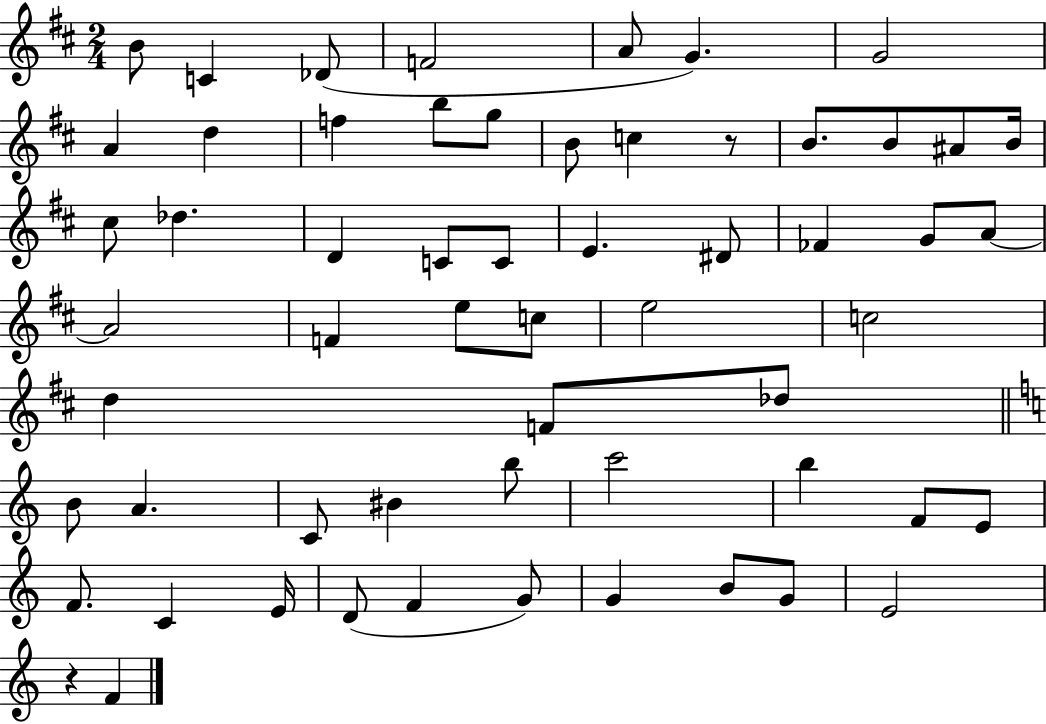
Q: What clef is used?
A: treble